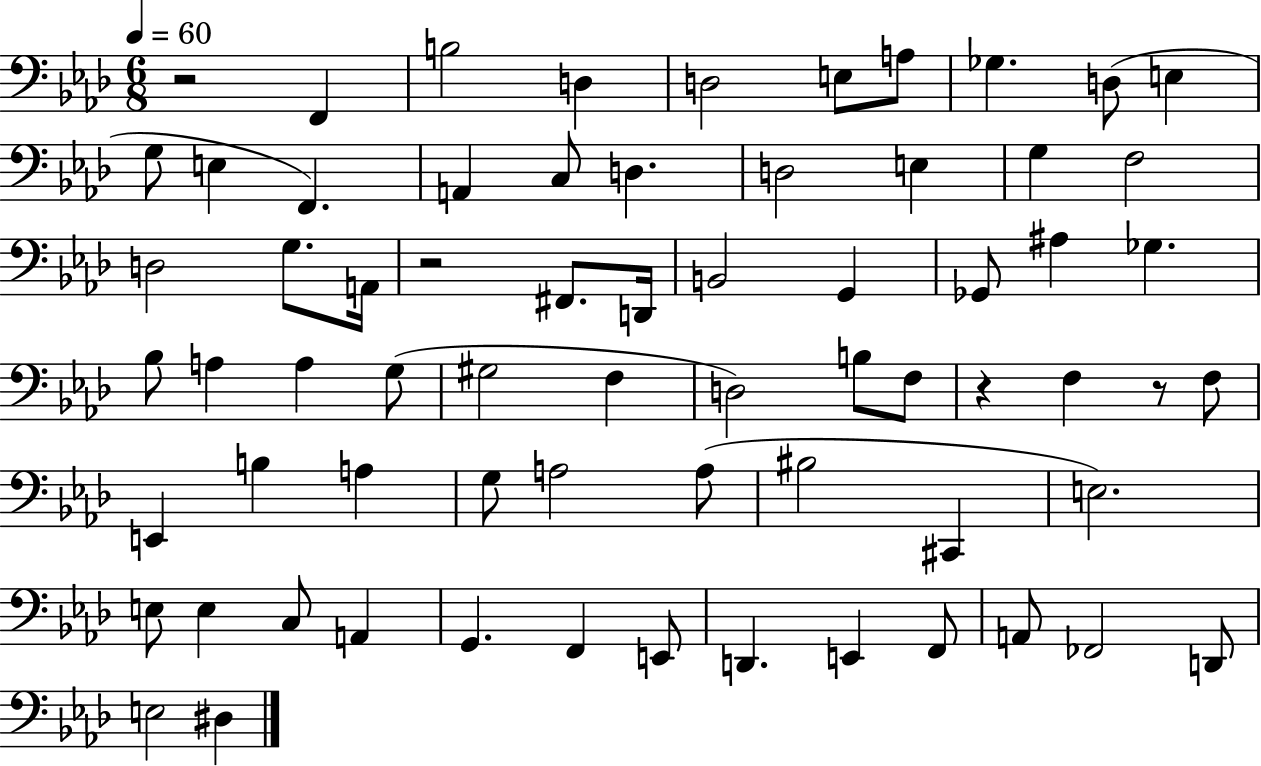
X:1
T:
M:6/8
L:1/8
Q:1/4=60
K:Ab clef=bass
z4 F,,2 | =B,4 =D,2 | =D,4 =E, =A, | _G,3 (=D, =E,2 |
G, =E,2 F,,3) | =A,,2 C, =D,3 | =D,4 =E,2 | G,2 F,4 |
=D,4 G,3/2 =A,,/2 | z4 ^F,,3/2 =D,,/2 | =B,,4 G,,2 | _G,, ^A,2 _G,3 |
B, =A,2 =A,2 (G, | ^G,4 F,2 | =D,4) =B, F, | z2 F,2 z F, |
=E,,2 =B,2 =A,2 | G, =A,4 (=A, | ^B,4 ^C,,2 | =E,6) |
=E, =E,2 C, =A,,2 | G,,3 F,,2 =E,, | =D,,3 =E,,2 F,, | =A,, _F,,4 =D,, |
=E,4 ^D,2 |]